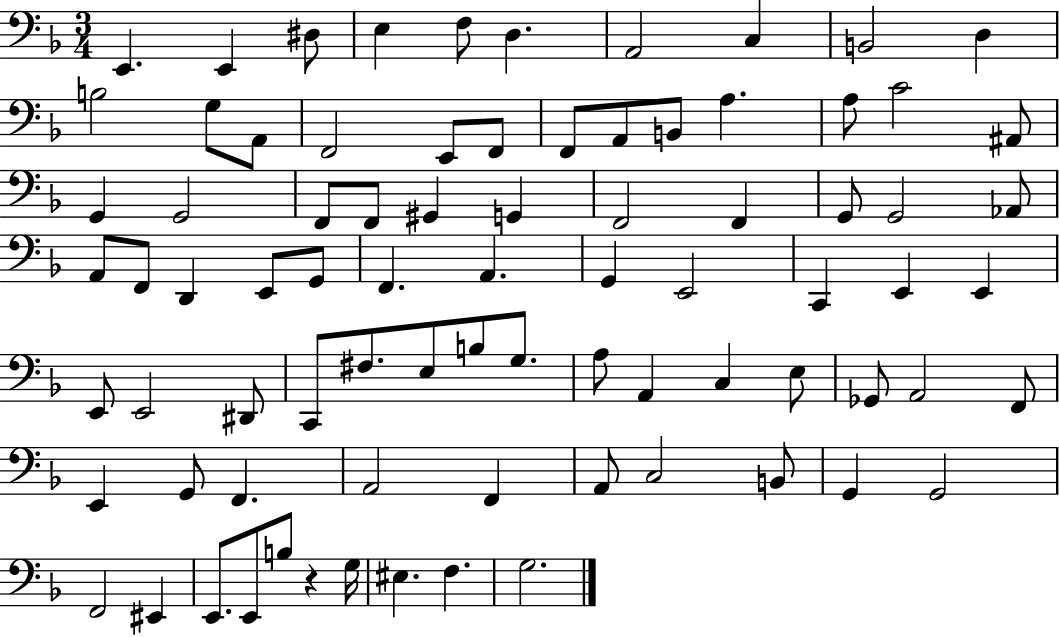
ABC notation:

X:1
T:
M:3/4
L:1/8
K:F clef=bass
E,,3 E,,2 ^D, | E,2 F, D,3 | A,,4 C,2 | =B,,4 D,2 |
=B,4 G, A,, | F,,4 E,, F,, | F,, A,, =B,, A,3 | A, C4 ^A,, |
G,,2 G,,4 | F,, F,, ^G,,2 =G,,2 | F,,4 F,,2 | G,, G,,4 _A,, |
A,, F,, D,,2 E,, G,, | F,,3 A,,3 | G,,2 E,,4 | C,,2 E,,2 E,,2 |
E,, E,,4 ^D,, | C,, ^F,3/2 E, =B, G,3/2 | A, A,,2 C,2 E, | _G,, A,,4 F,, |
E,,2 G,, F,,3 | A,,4 F,,2 | A,, C,4 =B,, | G,,2 G,,4 |
F,,4 ^E,,2 | E,,3/2 E,, =B, z2 G,/2 | ^E,3 F,3 | G,6 |]